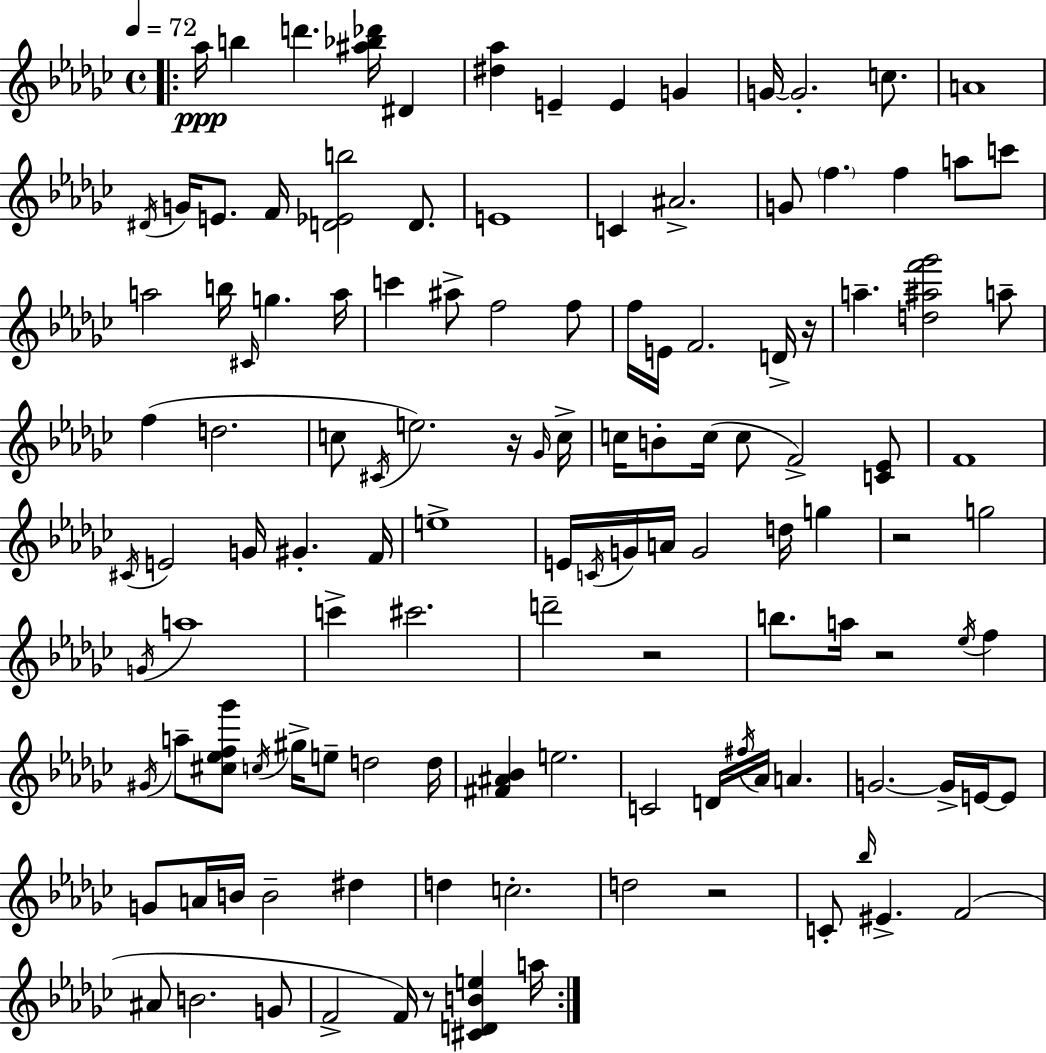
{
  \clef treble
  \time 4/4
  \defaultTimeSignature
  \key ees \minor
  \tempo 4 = 72
  \repeat volta 2 { \bar ".|:" aes''16\ppp b''4 d'''4. <ais'' bes'' des'''>16 dis'4 | <dis'' aes''>4 e'4-- e'4 g'4 | g'16~ g'2.-. c''8. | a'1 | \break \acciaccatura { dis'16 } g'16 e'8. f'16 <d' ees' b''>2 d'8. | e'1 | c'4 ais'2.-> | g'8 \parenthesize f''4. f''4 a''8 c'''8 | \break a''2 b''16 \grace { cis'16 } g''4. a''16 | c'''4 ais''8-> f''2 f''8 | f''16 e'16 f'2. d'16-> r16 | a''4.-- <d'' ais'' f''' ges'''>2 a''8-- | \break f''4( d''2. | c''8 \acciaccatura { cis'16 } e''2.) r16 \grace { ges'16 } c''16-> | c''16 b'8-. c''16( c''8 f'2->) <c' ees'>8 | f'1 | \break \acciaccatura { cis'16 } e'2 g'16 gis'4.-. f'16 | e''1-> | e'16 \acciaccatura { c'16 } g'16 a'16 g'2 d''16 g''4 | r2 g''2 | \break \acciaccatura { g'16 } a''1 | c'''4-> cis'''2. | d'''2-- r2 | b''8. a''16 r2 \acciaccatura { ees''16 } f''4 | \break \acciaccatura { gis'16 } a''8-- <cis'' ees'' f'' ges'''>8 \acciaccatura { c''16 } gis''16-> e''8-- d''2 d''16 | <fis' ais' bes'>4 e''2. | c'2 d'16 \acciaccatura { fis''16 } aes'16 a'4. | g'2.~ g'16-> e'16~ e'8 | \break g'8 a'16 b'16 b'2-- dis''4 | d''4 c''2.-. | d''2 r2 | c'8-. \grace { bes''16 } eis'4.-> f'2( | \break ais'8 b'2. g'8 | f'2-> f'16) r8 <cis' d' b' e''>4 a''16 | }
}